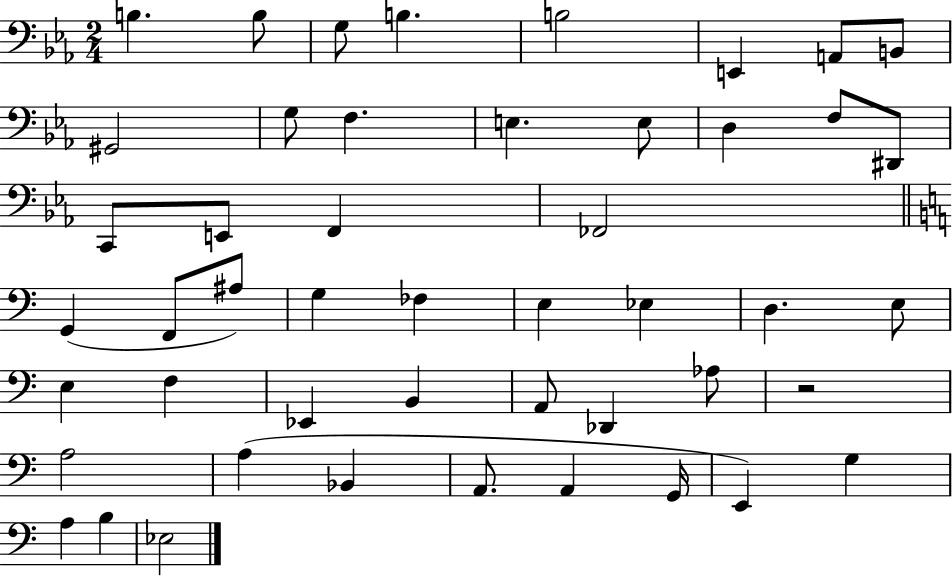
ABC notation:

X:1
T:
M:2/4
L:1/8
K:Eb clef=bass
=B,3 =B, | G, =B,3 | =B,4 | =E,,2 =A,, =B,, |
^G,,4 | G, F,3 | =E,3 =E, | D,2 F, ^D,, |
C,, =E,, F,,2 | _F,,4 ||
K:Am clef=bass
(G,,2 F,, ^A,) | G,2 _F,2 | E,2 _E,2 | D,3 E, |
E,2 F,2 | _E,,2 B,,2 | A,, _D,,2 _A, | z4 |
A,4 | (A,2 _B,,2 | A,,3/2 A,,2 G,,/2 | E,,2) G,2 |
A,2 B,2 | _E,4 |]